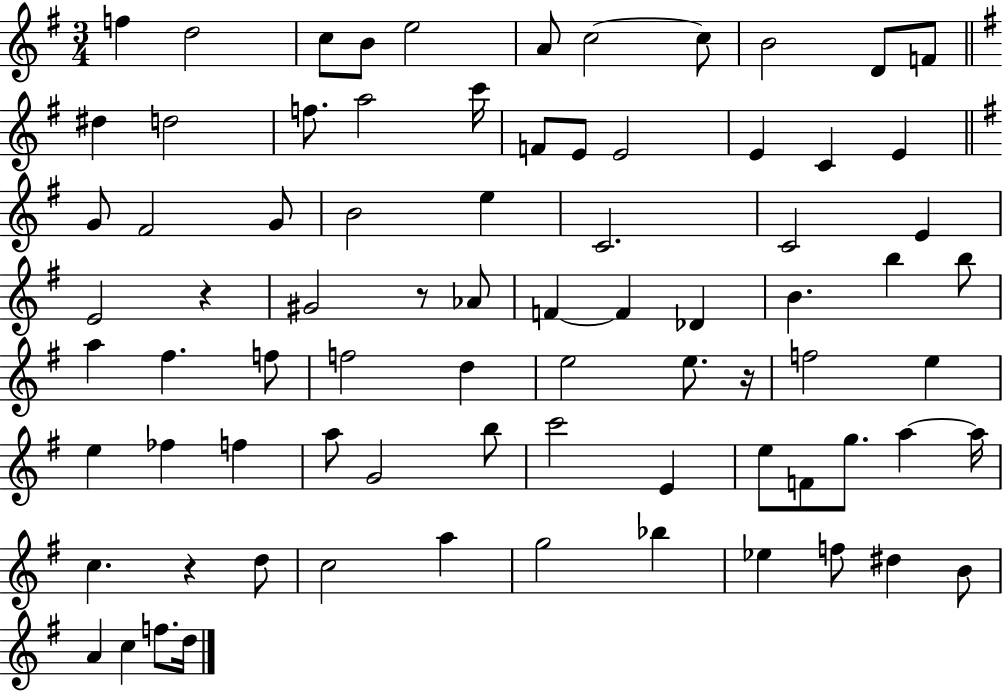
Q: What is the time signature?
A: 3/4